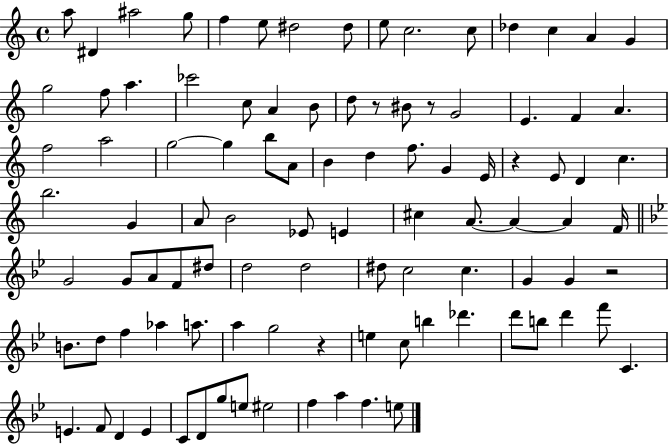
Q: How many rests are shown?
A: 5